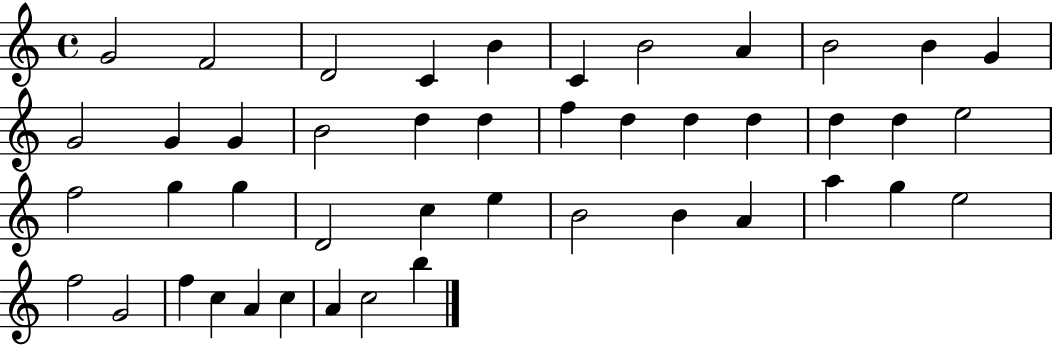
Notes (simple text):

G4/h F4/h D4/h C4/q B4/q C4/q B4/h A4/q B4/h B4/q G4/q G4/h G4/q G4/q B4/h D5/q D5/q F5/q D5/q D5/q D5/q D5/q D5/q E5/h F5/h G5/q G5/q D4/h C5/q E5/q B4/h B4/q A4/q A5/q G5/q E5/h F5/h G4/h F5/q C5/q A4/q C5/q A4/q C5/h B5/q